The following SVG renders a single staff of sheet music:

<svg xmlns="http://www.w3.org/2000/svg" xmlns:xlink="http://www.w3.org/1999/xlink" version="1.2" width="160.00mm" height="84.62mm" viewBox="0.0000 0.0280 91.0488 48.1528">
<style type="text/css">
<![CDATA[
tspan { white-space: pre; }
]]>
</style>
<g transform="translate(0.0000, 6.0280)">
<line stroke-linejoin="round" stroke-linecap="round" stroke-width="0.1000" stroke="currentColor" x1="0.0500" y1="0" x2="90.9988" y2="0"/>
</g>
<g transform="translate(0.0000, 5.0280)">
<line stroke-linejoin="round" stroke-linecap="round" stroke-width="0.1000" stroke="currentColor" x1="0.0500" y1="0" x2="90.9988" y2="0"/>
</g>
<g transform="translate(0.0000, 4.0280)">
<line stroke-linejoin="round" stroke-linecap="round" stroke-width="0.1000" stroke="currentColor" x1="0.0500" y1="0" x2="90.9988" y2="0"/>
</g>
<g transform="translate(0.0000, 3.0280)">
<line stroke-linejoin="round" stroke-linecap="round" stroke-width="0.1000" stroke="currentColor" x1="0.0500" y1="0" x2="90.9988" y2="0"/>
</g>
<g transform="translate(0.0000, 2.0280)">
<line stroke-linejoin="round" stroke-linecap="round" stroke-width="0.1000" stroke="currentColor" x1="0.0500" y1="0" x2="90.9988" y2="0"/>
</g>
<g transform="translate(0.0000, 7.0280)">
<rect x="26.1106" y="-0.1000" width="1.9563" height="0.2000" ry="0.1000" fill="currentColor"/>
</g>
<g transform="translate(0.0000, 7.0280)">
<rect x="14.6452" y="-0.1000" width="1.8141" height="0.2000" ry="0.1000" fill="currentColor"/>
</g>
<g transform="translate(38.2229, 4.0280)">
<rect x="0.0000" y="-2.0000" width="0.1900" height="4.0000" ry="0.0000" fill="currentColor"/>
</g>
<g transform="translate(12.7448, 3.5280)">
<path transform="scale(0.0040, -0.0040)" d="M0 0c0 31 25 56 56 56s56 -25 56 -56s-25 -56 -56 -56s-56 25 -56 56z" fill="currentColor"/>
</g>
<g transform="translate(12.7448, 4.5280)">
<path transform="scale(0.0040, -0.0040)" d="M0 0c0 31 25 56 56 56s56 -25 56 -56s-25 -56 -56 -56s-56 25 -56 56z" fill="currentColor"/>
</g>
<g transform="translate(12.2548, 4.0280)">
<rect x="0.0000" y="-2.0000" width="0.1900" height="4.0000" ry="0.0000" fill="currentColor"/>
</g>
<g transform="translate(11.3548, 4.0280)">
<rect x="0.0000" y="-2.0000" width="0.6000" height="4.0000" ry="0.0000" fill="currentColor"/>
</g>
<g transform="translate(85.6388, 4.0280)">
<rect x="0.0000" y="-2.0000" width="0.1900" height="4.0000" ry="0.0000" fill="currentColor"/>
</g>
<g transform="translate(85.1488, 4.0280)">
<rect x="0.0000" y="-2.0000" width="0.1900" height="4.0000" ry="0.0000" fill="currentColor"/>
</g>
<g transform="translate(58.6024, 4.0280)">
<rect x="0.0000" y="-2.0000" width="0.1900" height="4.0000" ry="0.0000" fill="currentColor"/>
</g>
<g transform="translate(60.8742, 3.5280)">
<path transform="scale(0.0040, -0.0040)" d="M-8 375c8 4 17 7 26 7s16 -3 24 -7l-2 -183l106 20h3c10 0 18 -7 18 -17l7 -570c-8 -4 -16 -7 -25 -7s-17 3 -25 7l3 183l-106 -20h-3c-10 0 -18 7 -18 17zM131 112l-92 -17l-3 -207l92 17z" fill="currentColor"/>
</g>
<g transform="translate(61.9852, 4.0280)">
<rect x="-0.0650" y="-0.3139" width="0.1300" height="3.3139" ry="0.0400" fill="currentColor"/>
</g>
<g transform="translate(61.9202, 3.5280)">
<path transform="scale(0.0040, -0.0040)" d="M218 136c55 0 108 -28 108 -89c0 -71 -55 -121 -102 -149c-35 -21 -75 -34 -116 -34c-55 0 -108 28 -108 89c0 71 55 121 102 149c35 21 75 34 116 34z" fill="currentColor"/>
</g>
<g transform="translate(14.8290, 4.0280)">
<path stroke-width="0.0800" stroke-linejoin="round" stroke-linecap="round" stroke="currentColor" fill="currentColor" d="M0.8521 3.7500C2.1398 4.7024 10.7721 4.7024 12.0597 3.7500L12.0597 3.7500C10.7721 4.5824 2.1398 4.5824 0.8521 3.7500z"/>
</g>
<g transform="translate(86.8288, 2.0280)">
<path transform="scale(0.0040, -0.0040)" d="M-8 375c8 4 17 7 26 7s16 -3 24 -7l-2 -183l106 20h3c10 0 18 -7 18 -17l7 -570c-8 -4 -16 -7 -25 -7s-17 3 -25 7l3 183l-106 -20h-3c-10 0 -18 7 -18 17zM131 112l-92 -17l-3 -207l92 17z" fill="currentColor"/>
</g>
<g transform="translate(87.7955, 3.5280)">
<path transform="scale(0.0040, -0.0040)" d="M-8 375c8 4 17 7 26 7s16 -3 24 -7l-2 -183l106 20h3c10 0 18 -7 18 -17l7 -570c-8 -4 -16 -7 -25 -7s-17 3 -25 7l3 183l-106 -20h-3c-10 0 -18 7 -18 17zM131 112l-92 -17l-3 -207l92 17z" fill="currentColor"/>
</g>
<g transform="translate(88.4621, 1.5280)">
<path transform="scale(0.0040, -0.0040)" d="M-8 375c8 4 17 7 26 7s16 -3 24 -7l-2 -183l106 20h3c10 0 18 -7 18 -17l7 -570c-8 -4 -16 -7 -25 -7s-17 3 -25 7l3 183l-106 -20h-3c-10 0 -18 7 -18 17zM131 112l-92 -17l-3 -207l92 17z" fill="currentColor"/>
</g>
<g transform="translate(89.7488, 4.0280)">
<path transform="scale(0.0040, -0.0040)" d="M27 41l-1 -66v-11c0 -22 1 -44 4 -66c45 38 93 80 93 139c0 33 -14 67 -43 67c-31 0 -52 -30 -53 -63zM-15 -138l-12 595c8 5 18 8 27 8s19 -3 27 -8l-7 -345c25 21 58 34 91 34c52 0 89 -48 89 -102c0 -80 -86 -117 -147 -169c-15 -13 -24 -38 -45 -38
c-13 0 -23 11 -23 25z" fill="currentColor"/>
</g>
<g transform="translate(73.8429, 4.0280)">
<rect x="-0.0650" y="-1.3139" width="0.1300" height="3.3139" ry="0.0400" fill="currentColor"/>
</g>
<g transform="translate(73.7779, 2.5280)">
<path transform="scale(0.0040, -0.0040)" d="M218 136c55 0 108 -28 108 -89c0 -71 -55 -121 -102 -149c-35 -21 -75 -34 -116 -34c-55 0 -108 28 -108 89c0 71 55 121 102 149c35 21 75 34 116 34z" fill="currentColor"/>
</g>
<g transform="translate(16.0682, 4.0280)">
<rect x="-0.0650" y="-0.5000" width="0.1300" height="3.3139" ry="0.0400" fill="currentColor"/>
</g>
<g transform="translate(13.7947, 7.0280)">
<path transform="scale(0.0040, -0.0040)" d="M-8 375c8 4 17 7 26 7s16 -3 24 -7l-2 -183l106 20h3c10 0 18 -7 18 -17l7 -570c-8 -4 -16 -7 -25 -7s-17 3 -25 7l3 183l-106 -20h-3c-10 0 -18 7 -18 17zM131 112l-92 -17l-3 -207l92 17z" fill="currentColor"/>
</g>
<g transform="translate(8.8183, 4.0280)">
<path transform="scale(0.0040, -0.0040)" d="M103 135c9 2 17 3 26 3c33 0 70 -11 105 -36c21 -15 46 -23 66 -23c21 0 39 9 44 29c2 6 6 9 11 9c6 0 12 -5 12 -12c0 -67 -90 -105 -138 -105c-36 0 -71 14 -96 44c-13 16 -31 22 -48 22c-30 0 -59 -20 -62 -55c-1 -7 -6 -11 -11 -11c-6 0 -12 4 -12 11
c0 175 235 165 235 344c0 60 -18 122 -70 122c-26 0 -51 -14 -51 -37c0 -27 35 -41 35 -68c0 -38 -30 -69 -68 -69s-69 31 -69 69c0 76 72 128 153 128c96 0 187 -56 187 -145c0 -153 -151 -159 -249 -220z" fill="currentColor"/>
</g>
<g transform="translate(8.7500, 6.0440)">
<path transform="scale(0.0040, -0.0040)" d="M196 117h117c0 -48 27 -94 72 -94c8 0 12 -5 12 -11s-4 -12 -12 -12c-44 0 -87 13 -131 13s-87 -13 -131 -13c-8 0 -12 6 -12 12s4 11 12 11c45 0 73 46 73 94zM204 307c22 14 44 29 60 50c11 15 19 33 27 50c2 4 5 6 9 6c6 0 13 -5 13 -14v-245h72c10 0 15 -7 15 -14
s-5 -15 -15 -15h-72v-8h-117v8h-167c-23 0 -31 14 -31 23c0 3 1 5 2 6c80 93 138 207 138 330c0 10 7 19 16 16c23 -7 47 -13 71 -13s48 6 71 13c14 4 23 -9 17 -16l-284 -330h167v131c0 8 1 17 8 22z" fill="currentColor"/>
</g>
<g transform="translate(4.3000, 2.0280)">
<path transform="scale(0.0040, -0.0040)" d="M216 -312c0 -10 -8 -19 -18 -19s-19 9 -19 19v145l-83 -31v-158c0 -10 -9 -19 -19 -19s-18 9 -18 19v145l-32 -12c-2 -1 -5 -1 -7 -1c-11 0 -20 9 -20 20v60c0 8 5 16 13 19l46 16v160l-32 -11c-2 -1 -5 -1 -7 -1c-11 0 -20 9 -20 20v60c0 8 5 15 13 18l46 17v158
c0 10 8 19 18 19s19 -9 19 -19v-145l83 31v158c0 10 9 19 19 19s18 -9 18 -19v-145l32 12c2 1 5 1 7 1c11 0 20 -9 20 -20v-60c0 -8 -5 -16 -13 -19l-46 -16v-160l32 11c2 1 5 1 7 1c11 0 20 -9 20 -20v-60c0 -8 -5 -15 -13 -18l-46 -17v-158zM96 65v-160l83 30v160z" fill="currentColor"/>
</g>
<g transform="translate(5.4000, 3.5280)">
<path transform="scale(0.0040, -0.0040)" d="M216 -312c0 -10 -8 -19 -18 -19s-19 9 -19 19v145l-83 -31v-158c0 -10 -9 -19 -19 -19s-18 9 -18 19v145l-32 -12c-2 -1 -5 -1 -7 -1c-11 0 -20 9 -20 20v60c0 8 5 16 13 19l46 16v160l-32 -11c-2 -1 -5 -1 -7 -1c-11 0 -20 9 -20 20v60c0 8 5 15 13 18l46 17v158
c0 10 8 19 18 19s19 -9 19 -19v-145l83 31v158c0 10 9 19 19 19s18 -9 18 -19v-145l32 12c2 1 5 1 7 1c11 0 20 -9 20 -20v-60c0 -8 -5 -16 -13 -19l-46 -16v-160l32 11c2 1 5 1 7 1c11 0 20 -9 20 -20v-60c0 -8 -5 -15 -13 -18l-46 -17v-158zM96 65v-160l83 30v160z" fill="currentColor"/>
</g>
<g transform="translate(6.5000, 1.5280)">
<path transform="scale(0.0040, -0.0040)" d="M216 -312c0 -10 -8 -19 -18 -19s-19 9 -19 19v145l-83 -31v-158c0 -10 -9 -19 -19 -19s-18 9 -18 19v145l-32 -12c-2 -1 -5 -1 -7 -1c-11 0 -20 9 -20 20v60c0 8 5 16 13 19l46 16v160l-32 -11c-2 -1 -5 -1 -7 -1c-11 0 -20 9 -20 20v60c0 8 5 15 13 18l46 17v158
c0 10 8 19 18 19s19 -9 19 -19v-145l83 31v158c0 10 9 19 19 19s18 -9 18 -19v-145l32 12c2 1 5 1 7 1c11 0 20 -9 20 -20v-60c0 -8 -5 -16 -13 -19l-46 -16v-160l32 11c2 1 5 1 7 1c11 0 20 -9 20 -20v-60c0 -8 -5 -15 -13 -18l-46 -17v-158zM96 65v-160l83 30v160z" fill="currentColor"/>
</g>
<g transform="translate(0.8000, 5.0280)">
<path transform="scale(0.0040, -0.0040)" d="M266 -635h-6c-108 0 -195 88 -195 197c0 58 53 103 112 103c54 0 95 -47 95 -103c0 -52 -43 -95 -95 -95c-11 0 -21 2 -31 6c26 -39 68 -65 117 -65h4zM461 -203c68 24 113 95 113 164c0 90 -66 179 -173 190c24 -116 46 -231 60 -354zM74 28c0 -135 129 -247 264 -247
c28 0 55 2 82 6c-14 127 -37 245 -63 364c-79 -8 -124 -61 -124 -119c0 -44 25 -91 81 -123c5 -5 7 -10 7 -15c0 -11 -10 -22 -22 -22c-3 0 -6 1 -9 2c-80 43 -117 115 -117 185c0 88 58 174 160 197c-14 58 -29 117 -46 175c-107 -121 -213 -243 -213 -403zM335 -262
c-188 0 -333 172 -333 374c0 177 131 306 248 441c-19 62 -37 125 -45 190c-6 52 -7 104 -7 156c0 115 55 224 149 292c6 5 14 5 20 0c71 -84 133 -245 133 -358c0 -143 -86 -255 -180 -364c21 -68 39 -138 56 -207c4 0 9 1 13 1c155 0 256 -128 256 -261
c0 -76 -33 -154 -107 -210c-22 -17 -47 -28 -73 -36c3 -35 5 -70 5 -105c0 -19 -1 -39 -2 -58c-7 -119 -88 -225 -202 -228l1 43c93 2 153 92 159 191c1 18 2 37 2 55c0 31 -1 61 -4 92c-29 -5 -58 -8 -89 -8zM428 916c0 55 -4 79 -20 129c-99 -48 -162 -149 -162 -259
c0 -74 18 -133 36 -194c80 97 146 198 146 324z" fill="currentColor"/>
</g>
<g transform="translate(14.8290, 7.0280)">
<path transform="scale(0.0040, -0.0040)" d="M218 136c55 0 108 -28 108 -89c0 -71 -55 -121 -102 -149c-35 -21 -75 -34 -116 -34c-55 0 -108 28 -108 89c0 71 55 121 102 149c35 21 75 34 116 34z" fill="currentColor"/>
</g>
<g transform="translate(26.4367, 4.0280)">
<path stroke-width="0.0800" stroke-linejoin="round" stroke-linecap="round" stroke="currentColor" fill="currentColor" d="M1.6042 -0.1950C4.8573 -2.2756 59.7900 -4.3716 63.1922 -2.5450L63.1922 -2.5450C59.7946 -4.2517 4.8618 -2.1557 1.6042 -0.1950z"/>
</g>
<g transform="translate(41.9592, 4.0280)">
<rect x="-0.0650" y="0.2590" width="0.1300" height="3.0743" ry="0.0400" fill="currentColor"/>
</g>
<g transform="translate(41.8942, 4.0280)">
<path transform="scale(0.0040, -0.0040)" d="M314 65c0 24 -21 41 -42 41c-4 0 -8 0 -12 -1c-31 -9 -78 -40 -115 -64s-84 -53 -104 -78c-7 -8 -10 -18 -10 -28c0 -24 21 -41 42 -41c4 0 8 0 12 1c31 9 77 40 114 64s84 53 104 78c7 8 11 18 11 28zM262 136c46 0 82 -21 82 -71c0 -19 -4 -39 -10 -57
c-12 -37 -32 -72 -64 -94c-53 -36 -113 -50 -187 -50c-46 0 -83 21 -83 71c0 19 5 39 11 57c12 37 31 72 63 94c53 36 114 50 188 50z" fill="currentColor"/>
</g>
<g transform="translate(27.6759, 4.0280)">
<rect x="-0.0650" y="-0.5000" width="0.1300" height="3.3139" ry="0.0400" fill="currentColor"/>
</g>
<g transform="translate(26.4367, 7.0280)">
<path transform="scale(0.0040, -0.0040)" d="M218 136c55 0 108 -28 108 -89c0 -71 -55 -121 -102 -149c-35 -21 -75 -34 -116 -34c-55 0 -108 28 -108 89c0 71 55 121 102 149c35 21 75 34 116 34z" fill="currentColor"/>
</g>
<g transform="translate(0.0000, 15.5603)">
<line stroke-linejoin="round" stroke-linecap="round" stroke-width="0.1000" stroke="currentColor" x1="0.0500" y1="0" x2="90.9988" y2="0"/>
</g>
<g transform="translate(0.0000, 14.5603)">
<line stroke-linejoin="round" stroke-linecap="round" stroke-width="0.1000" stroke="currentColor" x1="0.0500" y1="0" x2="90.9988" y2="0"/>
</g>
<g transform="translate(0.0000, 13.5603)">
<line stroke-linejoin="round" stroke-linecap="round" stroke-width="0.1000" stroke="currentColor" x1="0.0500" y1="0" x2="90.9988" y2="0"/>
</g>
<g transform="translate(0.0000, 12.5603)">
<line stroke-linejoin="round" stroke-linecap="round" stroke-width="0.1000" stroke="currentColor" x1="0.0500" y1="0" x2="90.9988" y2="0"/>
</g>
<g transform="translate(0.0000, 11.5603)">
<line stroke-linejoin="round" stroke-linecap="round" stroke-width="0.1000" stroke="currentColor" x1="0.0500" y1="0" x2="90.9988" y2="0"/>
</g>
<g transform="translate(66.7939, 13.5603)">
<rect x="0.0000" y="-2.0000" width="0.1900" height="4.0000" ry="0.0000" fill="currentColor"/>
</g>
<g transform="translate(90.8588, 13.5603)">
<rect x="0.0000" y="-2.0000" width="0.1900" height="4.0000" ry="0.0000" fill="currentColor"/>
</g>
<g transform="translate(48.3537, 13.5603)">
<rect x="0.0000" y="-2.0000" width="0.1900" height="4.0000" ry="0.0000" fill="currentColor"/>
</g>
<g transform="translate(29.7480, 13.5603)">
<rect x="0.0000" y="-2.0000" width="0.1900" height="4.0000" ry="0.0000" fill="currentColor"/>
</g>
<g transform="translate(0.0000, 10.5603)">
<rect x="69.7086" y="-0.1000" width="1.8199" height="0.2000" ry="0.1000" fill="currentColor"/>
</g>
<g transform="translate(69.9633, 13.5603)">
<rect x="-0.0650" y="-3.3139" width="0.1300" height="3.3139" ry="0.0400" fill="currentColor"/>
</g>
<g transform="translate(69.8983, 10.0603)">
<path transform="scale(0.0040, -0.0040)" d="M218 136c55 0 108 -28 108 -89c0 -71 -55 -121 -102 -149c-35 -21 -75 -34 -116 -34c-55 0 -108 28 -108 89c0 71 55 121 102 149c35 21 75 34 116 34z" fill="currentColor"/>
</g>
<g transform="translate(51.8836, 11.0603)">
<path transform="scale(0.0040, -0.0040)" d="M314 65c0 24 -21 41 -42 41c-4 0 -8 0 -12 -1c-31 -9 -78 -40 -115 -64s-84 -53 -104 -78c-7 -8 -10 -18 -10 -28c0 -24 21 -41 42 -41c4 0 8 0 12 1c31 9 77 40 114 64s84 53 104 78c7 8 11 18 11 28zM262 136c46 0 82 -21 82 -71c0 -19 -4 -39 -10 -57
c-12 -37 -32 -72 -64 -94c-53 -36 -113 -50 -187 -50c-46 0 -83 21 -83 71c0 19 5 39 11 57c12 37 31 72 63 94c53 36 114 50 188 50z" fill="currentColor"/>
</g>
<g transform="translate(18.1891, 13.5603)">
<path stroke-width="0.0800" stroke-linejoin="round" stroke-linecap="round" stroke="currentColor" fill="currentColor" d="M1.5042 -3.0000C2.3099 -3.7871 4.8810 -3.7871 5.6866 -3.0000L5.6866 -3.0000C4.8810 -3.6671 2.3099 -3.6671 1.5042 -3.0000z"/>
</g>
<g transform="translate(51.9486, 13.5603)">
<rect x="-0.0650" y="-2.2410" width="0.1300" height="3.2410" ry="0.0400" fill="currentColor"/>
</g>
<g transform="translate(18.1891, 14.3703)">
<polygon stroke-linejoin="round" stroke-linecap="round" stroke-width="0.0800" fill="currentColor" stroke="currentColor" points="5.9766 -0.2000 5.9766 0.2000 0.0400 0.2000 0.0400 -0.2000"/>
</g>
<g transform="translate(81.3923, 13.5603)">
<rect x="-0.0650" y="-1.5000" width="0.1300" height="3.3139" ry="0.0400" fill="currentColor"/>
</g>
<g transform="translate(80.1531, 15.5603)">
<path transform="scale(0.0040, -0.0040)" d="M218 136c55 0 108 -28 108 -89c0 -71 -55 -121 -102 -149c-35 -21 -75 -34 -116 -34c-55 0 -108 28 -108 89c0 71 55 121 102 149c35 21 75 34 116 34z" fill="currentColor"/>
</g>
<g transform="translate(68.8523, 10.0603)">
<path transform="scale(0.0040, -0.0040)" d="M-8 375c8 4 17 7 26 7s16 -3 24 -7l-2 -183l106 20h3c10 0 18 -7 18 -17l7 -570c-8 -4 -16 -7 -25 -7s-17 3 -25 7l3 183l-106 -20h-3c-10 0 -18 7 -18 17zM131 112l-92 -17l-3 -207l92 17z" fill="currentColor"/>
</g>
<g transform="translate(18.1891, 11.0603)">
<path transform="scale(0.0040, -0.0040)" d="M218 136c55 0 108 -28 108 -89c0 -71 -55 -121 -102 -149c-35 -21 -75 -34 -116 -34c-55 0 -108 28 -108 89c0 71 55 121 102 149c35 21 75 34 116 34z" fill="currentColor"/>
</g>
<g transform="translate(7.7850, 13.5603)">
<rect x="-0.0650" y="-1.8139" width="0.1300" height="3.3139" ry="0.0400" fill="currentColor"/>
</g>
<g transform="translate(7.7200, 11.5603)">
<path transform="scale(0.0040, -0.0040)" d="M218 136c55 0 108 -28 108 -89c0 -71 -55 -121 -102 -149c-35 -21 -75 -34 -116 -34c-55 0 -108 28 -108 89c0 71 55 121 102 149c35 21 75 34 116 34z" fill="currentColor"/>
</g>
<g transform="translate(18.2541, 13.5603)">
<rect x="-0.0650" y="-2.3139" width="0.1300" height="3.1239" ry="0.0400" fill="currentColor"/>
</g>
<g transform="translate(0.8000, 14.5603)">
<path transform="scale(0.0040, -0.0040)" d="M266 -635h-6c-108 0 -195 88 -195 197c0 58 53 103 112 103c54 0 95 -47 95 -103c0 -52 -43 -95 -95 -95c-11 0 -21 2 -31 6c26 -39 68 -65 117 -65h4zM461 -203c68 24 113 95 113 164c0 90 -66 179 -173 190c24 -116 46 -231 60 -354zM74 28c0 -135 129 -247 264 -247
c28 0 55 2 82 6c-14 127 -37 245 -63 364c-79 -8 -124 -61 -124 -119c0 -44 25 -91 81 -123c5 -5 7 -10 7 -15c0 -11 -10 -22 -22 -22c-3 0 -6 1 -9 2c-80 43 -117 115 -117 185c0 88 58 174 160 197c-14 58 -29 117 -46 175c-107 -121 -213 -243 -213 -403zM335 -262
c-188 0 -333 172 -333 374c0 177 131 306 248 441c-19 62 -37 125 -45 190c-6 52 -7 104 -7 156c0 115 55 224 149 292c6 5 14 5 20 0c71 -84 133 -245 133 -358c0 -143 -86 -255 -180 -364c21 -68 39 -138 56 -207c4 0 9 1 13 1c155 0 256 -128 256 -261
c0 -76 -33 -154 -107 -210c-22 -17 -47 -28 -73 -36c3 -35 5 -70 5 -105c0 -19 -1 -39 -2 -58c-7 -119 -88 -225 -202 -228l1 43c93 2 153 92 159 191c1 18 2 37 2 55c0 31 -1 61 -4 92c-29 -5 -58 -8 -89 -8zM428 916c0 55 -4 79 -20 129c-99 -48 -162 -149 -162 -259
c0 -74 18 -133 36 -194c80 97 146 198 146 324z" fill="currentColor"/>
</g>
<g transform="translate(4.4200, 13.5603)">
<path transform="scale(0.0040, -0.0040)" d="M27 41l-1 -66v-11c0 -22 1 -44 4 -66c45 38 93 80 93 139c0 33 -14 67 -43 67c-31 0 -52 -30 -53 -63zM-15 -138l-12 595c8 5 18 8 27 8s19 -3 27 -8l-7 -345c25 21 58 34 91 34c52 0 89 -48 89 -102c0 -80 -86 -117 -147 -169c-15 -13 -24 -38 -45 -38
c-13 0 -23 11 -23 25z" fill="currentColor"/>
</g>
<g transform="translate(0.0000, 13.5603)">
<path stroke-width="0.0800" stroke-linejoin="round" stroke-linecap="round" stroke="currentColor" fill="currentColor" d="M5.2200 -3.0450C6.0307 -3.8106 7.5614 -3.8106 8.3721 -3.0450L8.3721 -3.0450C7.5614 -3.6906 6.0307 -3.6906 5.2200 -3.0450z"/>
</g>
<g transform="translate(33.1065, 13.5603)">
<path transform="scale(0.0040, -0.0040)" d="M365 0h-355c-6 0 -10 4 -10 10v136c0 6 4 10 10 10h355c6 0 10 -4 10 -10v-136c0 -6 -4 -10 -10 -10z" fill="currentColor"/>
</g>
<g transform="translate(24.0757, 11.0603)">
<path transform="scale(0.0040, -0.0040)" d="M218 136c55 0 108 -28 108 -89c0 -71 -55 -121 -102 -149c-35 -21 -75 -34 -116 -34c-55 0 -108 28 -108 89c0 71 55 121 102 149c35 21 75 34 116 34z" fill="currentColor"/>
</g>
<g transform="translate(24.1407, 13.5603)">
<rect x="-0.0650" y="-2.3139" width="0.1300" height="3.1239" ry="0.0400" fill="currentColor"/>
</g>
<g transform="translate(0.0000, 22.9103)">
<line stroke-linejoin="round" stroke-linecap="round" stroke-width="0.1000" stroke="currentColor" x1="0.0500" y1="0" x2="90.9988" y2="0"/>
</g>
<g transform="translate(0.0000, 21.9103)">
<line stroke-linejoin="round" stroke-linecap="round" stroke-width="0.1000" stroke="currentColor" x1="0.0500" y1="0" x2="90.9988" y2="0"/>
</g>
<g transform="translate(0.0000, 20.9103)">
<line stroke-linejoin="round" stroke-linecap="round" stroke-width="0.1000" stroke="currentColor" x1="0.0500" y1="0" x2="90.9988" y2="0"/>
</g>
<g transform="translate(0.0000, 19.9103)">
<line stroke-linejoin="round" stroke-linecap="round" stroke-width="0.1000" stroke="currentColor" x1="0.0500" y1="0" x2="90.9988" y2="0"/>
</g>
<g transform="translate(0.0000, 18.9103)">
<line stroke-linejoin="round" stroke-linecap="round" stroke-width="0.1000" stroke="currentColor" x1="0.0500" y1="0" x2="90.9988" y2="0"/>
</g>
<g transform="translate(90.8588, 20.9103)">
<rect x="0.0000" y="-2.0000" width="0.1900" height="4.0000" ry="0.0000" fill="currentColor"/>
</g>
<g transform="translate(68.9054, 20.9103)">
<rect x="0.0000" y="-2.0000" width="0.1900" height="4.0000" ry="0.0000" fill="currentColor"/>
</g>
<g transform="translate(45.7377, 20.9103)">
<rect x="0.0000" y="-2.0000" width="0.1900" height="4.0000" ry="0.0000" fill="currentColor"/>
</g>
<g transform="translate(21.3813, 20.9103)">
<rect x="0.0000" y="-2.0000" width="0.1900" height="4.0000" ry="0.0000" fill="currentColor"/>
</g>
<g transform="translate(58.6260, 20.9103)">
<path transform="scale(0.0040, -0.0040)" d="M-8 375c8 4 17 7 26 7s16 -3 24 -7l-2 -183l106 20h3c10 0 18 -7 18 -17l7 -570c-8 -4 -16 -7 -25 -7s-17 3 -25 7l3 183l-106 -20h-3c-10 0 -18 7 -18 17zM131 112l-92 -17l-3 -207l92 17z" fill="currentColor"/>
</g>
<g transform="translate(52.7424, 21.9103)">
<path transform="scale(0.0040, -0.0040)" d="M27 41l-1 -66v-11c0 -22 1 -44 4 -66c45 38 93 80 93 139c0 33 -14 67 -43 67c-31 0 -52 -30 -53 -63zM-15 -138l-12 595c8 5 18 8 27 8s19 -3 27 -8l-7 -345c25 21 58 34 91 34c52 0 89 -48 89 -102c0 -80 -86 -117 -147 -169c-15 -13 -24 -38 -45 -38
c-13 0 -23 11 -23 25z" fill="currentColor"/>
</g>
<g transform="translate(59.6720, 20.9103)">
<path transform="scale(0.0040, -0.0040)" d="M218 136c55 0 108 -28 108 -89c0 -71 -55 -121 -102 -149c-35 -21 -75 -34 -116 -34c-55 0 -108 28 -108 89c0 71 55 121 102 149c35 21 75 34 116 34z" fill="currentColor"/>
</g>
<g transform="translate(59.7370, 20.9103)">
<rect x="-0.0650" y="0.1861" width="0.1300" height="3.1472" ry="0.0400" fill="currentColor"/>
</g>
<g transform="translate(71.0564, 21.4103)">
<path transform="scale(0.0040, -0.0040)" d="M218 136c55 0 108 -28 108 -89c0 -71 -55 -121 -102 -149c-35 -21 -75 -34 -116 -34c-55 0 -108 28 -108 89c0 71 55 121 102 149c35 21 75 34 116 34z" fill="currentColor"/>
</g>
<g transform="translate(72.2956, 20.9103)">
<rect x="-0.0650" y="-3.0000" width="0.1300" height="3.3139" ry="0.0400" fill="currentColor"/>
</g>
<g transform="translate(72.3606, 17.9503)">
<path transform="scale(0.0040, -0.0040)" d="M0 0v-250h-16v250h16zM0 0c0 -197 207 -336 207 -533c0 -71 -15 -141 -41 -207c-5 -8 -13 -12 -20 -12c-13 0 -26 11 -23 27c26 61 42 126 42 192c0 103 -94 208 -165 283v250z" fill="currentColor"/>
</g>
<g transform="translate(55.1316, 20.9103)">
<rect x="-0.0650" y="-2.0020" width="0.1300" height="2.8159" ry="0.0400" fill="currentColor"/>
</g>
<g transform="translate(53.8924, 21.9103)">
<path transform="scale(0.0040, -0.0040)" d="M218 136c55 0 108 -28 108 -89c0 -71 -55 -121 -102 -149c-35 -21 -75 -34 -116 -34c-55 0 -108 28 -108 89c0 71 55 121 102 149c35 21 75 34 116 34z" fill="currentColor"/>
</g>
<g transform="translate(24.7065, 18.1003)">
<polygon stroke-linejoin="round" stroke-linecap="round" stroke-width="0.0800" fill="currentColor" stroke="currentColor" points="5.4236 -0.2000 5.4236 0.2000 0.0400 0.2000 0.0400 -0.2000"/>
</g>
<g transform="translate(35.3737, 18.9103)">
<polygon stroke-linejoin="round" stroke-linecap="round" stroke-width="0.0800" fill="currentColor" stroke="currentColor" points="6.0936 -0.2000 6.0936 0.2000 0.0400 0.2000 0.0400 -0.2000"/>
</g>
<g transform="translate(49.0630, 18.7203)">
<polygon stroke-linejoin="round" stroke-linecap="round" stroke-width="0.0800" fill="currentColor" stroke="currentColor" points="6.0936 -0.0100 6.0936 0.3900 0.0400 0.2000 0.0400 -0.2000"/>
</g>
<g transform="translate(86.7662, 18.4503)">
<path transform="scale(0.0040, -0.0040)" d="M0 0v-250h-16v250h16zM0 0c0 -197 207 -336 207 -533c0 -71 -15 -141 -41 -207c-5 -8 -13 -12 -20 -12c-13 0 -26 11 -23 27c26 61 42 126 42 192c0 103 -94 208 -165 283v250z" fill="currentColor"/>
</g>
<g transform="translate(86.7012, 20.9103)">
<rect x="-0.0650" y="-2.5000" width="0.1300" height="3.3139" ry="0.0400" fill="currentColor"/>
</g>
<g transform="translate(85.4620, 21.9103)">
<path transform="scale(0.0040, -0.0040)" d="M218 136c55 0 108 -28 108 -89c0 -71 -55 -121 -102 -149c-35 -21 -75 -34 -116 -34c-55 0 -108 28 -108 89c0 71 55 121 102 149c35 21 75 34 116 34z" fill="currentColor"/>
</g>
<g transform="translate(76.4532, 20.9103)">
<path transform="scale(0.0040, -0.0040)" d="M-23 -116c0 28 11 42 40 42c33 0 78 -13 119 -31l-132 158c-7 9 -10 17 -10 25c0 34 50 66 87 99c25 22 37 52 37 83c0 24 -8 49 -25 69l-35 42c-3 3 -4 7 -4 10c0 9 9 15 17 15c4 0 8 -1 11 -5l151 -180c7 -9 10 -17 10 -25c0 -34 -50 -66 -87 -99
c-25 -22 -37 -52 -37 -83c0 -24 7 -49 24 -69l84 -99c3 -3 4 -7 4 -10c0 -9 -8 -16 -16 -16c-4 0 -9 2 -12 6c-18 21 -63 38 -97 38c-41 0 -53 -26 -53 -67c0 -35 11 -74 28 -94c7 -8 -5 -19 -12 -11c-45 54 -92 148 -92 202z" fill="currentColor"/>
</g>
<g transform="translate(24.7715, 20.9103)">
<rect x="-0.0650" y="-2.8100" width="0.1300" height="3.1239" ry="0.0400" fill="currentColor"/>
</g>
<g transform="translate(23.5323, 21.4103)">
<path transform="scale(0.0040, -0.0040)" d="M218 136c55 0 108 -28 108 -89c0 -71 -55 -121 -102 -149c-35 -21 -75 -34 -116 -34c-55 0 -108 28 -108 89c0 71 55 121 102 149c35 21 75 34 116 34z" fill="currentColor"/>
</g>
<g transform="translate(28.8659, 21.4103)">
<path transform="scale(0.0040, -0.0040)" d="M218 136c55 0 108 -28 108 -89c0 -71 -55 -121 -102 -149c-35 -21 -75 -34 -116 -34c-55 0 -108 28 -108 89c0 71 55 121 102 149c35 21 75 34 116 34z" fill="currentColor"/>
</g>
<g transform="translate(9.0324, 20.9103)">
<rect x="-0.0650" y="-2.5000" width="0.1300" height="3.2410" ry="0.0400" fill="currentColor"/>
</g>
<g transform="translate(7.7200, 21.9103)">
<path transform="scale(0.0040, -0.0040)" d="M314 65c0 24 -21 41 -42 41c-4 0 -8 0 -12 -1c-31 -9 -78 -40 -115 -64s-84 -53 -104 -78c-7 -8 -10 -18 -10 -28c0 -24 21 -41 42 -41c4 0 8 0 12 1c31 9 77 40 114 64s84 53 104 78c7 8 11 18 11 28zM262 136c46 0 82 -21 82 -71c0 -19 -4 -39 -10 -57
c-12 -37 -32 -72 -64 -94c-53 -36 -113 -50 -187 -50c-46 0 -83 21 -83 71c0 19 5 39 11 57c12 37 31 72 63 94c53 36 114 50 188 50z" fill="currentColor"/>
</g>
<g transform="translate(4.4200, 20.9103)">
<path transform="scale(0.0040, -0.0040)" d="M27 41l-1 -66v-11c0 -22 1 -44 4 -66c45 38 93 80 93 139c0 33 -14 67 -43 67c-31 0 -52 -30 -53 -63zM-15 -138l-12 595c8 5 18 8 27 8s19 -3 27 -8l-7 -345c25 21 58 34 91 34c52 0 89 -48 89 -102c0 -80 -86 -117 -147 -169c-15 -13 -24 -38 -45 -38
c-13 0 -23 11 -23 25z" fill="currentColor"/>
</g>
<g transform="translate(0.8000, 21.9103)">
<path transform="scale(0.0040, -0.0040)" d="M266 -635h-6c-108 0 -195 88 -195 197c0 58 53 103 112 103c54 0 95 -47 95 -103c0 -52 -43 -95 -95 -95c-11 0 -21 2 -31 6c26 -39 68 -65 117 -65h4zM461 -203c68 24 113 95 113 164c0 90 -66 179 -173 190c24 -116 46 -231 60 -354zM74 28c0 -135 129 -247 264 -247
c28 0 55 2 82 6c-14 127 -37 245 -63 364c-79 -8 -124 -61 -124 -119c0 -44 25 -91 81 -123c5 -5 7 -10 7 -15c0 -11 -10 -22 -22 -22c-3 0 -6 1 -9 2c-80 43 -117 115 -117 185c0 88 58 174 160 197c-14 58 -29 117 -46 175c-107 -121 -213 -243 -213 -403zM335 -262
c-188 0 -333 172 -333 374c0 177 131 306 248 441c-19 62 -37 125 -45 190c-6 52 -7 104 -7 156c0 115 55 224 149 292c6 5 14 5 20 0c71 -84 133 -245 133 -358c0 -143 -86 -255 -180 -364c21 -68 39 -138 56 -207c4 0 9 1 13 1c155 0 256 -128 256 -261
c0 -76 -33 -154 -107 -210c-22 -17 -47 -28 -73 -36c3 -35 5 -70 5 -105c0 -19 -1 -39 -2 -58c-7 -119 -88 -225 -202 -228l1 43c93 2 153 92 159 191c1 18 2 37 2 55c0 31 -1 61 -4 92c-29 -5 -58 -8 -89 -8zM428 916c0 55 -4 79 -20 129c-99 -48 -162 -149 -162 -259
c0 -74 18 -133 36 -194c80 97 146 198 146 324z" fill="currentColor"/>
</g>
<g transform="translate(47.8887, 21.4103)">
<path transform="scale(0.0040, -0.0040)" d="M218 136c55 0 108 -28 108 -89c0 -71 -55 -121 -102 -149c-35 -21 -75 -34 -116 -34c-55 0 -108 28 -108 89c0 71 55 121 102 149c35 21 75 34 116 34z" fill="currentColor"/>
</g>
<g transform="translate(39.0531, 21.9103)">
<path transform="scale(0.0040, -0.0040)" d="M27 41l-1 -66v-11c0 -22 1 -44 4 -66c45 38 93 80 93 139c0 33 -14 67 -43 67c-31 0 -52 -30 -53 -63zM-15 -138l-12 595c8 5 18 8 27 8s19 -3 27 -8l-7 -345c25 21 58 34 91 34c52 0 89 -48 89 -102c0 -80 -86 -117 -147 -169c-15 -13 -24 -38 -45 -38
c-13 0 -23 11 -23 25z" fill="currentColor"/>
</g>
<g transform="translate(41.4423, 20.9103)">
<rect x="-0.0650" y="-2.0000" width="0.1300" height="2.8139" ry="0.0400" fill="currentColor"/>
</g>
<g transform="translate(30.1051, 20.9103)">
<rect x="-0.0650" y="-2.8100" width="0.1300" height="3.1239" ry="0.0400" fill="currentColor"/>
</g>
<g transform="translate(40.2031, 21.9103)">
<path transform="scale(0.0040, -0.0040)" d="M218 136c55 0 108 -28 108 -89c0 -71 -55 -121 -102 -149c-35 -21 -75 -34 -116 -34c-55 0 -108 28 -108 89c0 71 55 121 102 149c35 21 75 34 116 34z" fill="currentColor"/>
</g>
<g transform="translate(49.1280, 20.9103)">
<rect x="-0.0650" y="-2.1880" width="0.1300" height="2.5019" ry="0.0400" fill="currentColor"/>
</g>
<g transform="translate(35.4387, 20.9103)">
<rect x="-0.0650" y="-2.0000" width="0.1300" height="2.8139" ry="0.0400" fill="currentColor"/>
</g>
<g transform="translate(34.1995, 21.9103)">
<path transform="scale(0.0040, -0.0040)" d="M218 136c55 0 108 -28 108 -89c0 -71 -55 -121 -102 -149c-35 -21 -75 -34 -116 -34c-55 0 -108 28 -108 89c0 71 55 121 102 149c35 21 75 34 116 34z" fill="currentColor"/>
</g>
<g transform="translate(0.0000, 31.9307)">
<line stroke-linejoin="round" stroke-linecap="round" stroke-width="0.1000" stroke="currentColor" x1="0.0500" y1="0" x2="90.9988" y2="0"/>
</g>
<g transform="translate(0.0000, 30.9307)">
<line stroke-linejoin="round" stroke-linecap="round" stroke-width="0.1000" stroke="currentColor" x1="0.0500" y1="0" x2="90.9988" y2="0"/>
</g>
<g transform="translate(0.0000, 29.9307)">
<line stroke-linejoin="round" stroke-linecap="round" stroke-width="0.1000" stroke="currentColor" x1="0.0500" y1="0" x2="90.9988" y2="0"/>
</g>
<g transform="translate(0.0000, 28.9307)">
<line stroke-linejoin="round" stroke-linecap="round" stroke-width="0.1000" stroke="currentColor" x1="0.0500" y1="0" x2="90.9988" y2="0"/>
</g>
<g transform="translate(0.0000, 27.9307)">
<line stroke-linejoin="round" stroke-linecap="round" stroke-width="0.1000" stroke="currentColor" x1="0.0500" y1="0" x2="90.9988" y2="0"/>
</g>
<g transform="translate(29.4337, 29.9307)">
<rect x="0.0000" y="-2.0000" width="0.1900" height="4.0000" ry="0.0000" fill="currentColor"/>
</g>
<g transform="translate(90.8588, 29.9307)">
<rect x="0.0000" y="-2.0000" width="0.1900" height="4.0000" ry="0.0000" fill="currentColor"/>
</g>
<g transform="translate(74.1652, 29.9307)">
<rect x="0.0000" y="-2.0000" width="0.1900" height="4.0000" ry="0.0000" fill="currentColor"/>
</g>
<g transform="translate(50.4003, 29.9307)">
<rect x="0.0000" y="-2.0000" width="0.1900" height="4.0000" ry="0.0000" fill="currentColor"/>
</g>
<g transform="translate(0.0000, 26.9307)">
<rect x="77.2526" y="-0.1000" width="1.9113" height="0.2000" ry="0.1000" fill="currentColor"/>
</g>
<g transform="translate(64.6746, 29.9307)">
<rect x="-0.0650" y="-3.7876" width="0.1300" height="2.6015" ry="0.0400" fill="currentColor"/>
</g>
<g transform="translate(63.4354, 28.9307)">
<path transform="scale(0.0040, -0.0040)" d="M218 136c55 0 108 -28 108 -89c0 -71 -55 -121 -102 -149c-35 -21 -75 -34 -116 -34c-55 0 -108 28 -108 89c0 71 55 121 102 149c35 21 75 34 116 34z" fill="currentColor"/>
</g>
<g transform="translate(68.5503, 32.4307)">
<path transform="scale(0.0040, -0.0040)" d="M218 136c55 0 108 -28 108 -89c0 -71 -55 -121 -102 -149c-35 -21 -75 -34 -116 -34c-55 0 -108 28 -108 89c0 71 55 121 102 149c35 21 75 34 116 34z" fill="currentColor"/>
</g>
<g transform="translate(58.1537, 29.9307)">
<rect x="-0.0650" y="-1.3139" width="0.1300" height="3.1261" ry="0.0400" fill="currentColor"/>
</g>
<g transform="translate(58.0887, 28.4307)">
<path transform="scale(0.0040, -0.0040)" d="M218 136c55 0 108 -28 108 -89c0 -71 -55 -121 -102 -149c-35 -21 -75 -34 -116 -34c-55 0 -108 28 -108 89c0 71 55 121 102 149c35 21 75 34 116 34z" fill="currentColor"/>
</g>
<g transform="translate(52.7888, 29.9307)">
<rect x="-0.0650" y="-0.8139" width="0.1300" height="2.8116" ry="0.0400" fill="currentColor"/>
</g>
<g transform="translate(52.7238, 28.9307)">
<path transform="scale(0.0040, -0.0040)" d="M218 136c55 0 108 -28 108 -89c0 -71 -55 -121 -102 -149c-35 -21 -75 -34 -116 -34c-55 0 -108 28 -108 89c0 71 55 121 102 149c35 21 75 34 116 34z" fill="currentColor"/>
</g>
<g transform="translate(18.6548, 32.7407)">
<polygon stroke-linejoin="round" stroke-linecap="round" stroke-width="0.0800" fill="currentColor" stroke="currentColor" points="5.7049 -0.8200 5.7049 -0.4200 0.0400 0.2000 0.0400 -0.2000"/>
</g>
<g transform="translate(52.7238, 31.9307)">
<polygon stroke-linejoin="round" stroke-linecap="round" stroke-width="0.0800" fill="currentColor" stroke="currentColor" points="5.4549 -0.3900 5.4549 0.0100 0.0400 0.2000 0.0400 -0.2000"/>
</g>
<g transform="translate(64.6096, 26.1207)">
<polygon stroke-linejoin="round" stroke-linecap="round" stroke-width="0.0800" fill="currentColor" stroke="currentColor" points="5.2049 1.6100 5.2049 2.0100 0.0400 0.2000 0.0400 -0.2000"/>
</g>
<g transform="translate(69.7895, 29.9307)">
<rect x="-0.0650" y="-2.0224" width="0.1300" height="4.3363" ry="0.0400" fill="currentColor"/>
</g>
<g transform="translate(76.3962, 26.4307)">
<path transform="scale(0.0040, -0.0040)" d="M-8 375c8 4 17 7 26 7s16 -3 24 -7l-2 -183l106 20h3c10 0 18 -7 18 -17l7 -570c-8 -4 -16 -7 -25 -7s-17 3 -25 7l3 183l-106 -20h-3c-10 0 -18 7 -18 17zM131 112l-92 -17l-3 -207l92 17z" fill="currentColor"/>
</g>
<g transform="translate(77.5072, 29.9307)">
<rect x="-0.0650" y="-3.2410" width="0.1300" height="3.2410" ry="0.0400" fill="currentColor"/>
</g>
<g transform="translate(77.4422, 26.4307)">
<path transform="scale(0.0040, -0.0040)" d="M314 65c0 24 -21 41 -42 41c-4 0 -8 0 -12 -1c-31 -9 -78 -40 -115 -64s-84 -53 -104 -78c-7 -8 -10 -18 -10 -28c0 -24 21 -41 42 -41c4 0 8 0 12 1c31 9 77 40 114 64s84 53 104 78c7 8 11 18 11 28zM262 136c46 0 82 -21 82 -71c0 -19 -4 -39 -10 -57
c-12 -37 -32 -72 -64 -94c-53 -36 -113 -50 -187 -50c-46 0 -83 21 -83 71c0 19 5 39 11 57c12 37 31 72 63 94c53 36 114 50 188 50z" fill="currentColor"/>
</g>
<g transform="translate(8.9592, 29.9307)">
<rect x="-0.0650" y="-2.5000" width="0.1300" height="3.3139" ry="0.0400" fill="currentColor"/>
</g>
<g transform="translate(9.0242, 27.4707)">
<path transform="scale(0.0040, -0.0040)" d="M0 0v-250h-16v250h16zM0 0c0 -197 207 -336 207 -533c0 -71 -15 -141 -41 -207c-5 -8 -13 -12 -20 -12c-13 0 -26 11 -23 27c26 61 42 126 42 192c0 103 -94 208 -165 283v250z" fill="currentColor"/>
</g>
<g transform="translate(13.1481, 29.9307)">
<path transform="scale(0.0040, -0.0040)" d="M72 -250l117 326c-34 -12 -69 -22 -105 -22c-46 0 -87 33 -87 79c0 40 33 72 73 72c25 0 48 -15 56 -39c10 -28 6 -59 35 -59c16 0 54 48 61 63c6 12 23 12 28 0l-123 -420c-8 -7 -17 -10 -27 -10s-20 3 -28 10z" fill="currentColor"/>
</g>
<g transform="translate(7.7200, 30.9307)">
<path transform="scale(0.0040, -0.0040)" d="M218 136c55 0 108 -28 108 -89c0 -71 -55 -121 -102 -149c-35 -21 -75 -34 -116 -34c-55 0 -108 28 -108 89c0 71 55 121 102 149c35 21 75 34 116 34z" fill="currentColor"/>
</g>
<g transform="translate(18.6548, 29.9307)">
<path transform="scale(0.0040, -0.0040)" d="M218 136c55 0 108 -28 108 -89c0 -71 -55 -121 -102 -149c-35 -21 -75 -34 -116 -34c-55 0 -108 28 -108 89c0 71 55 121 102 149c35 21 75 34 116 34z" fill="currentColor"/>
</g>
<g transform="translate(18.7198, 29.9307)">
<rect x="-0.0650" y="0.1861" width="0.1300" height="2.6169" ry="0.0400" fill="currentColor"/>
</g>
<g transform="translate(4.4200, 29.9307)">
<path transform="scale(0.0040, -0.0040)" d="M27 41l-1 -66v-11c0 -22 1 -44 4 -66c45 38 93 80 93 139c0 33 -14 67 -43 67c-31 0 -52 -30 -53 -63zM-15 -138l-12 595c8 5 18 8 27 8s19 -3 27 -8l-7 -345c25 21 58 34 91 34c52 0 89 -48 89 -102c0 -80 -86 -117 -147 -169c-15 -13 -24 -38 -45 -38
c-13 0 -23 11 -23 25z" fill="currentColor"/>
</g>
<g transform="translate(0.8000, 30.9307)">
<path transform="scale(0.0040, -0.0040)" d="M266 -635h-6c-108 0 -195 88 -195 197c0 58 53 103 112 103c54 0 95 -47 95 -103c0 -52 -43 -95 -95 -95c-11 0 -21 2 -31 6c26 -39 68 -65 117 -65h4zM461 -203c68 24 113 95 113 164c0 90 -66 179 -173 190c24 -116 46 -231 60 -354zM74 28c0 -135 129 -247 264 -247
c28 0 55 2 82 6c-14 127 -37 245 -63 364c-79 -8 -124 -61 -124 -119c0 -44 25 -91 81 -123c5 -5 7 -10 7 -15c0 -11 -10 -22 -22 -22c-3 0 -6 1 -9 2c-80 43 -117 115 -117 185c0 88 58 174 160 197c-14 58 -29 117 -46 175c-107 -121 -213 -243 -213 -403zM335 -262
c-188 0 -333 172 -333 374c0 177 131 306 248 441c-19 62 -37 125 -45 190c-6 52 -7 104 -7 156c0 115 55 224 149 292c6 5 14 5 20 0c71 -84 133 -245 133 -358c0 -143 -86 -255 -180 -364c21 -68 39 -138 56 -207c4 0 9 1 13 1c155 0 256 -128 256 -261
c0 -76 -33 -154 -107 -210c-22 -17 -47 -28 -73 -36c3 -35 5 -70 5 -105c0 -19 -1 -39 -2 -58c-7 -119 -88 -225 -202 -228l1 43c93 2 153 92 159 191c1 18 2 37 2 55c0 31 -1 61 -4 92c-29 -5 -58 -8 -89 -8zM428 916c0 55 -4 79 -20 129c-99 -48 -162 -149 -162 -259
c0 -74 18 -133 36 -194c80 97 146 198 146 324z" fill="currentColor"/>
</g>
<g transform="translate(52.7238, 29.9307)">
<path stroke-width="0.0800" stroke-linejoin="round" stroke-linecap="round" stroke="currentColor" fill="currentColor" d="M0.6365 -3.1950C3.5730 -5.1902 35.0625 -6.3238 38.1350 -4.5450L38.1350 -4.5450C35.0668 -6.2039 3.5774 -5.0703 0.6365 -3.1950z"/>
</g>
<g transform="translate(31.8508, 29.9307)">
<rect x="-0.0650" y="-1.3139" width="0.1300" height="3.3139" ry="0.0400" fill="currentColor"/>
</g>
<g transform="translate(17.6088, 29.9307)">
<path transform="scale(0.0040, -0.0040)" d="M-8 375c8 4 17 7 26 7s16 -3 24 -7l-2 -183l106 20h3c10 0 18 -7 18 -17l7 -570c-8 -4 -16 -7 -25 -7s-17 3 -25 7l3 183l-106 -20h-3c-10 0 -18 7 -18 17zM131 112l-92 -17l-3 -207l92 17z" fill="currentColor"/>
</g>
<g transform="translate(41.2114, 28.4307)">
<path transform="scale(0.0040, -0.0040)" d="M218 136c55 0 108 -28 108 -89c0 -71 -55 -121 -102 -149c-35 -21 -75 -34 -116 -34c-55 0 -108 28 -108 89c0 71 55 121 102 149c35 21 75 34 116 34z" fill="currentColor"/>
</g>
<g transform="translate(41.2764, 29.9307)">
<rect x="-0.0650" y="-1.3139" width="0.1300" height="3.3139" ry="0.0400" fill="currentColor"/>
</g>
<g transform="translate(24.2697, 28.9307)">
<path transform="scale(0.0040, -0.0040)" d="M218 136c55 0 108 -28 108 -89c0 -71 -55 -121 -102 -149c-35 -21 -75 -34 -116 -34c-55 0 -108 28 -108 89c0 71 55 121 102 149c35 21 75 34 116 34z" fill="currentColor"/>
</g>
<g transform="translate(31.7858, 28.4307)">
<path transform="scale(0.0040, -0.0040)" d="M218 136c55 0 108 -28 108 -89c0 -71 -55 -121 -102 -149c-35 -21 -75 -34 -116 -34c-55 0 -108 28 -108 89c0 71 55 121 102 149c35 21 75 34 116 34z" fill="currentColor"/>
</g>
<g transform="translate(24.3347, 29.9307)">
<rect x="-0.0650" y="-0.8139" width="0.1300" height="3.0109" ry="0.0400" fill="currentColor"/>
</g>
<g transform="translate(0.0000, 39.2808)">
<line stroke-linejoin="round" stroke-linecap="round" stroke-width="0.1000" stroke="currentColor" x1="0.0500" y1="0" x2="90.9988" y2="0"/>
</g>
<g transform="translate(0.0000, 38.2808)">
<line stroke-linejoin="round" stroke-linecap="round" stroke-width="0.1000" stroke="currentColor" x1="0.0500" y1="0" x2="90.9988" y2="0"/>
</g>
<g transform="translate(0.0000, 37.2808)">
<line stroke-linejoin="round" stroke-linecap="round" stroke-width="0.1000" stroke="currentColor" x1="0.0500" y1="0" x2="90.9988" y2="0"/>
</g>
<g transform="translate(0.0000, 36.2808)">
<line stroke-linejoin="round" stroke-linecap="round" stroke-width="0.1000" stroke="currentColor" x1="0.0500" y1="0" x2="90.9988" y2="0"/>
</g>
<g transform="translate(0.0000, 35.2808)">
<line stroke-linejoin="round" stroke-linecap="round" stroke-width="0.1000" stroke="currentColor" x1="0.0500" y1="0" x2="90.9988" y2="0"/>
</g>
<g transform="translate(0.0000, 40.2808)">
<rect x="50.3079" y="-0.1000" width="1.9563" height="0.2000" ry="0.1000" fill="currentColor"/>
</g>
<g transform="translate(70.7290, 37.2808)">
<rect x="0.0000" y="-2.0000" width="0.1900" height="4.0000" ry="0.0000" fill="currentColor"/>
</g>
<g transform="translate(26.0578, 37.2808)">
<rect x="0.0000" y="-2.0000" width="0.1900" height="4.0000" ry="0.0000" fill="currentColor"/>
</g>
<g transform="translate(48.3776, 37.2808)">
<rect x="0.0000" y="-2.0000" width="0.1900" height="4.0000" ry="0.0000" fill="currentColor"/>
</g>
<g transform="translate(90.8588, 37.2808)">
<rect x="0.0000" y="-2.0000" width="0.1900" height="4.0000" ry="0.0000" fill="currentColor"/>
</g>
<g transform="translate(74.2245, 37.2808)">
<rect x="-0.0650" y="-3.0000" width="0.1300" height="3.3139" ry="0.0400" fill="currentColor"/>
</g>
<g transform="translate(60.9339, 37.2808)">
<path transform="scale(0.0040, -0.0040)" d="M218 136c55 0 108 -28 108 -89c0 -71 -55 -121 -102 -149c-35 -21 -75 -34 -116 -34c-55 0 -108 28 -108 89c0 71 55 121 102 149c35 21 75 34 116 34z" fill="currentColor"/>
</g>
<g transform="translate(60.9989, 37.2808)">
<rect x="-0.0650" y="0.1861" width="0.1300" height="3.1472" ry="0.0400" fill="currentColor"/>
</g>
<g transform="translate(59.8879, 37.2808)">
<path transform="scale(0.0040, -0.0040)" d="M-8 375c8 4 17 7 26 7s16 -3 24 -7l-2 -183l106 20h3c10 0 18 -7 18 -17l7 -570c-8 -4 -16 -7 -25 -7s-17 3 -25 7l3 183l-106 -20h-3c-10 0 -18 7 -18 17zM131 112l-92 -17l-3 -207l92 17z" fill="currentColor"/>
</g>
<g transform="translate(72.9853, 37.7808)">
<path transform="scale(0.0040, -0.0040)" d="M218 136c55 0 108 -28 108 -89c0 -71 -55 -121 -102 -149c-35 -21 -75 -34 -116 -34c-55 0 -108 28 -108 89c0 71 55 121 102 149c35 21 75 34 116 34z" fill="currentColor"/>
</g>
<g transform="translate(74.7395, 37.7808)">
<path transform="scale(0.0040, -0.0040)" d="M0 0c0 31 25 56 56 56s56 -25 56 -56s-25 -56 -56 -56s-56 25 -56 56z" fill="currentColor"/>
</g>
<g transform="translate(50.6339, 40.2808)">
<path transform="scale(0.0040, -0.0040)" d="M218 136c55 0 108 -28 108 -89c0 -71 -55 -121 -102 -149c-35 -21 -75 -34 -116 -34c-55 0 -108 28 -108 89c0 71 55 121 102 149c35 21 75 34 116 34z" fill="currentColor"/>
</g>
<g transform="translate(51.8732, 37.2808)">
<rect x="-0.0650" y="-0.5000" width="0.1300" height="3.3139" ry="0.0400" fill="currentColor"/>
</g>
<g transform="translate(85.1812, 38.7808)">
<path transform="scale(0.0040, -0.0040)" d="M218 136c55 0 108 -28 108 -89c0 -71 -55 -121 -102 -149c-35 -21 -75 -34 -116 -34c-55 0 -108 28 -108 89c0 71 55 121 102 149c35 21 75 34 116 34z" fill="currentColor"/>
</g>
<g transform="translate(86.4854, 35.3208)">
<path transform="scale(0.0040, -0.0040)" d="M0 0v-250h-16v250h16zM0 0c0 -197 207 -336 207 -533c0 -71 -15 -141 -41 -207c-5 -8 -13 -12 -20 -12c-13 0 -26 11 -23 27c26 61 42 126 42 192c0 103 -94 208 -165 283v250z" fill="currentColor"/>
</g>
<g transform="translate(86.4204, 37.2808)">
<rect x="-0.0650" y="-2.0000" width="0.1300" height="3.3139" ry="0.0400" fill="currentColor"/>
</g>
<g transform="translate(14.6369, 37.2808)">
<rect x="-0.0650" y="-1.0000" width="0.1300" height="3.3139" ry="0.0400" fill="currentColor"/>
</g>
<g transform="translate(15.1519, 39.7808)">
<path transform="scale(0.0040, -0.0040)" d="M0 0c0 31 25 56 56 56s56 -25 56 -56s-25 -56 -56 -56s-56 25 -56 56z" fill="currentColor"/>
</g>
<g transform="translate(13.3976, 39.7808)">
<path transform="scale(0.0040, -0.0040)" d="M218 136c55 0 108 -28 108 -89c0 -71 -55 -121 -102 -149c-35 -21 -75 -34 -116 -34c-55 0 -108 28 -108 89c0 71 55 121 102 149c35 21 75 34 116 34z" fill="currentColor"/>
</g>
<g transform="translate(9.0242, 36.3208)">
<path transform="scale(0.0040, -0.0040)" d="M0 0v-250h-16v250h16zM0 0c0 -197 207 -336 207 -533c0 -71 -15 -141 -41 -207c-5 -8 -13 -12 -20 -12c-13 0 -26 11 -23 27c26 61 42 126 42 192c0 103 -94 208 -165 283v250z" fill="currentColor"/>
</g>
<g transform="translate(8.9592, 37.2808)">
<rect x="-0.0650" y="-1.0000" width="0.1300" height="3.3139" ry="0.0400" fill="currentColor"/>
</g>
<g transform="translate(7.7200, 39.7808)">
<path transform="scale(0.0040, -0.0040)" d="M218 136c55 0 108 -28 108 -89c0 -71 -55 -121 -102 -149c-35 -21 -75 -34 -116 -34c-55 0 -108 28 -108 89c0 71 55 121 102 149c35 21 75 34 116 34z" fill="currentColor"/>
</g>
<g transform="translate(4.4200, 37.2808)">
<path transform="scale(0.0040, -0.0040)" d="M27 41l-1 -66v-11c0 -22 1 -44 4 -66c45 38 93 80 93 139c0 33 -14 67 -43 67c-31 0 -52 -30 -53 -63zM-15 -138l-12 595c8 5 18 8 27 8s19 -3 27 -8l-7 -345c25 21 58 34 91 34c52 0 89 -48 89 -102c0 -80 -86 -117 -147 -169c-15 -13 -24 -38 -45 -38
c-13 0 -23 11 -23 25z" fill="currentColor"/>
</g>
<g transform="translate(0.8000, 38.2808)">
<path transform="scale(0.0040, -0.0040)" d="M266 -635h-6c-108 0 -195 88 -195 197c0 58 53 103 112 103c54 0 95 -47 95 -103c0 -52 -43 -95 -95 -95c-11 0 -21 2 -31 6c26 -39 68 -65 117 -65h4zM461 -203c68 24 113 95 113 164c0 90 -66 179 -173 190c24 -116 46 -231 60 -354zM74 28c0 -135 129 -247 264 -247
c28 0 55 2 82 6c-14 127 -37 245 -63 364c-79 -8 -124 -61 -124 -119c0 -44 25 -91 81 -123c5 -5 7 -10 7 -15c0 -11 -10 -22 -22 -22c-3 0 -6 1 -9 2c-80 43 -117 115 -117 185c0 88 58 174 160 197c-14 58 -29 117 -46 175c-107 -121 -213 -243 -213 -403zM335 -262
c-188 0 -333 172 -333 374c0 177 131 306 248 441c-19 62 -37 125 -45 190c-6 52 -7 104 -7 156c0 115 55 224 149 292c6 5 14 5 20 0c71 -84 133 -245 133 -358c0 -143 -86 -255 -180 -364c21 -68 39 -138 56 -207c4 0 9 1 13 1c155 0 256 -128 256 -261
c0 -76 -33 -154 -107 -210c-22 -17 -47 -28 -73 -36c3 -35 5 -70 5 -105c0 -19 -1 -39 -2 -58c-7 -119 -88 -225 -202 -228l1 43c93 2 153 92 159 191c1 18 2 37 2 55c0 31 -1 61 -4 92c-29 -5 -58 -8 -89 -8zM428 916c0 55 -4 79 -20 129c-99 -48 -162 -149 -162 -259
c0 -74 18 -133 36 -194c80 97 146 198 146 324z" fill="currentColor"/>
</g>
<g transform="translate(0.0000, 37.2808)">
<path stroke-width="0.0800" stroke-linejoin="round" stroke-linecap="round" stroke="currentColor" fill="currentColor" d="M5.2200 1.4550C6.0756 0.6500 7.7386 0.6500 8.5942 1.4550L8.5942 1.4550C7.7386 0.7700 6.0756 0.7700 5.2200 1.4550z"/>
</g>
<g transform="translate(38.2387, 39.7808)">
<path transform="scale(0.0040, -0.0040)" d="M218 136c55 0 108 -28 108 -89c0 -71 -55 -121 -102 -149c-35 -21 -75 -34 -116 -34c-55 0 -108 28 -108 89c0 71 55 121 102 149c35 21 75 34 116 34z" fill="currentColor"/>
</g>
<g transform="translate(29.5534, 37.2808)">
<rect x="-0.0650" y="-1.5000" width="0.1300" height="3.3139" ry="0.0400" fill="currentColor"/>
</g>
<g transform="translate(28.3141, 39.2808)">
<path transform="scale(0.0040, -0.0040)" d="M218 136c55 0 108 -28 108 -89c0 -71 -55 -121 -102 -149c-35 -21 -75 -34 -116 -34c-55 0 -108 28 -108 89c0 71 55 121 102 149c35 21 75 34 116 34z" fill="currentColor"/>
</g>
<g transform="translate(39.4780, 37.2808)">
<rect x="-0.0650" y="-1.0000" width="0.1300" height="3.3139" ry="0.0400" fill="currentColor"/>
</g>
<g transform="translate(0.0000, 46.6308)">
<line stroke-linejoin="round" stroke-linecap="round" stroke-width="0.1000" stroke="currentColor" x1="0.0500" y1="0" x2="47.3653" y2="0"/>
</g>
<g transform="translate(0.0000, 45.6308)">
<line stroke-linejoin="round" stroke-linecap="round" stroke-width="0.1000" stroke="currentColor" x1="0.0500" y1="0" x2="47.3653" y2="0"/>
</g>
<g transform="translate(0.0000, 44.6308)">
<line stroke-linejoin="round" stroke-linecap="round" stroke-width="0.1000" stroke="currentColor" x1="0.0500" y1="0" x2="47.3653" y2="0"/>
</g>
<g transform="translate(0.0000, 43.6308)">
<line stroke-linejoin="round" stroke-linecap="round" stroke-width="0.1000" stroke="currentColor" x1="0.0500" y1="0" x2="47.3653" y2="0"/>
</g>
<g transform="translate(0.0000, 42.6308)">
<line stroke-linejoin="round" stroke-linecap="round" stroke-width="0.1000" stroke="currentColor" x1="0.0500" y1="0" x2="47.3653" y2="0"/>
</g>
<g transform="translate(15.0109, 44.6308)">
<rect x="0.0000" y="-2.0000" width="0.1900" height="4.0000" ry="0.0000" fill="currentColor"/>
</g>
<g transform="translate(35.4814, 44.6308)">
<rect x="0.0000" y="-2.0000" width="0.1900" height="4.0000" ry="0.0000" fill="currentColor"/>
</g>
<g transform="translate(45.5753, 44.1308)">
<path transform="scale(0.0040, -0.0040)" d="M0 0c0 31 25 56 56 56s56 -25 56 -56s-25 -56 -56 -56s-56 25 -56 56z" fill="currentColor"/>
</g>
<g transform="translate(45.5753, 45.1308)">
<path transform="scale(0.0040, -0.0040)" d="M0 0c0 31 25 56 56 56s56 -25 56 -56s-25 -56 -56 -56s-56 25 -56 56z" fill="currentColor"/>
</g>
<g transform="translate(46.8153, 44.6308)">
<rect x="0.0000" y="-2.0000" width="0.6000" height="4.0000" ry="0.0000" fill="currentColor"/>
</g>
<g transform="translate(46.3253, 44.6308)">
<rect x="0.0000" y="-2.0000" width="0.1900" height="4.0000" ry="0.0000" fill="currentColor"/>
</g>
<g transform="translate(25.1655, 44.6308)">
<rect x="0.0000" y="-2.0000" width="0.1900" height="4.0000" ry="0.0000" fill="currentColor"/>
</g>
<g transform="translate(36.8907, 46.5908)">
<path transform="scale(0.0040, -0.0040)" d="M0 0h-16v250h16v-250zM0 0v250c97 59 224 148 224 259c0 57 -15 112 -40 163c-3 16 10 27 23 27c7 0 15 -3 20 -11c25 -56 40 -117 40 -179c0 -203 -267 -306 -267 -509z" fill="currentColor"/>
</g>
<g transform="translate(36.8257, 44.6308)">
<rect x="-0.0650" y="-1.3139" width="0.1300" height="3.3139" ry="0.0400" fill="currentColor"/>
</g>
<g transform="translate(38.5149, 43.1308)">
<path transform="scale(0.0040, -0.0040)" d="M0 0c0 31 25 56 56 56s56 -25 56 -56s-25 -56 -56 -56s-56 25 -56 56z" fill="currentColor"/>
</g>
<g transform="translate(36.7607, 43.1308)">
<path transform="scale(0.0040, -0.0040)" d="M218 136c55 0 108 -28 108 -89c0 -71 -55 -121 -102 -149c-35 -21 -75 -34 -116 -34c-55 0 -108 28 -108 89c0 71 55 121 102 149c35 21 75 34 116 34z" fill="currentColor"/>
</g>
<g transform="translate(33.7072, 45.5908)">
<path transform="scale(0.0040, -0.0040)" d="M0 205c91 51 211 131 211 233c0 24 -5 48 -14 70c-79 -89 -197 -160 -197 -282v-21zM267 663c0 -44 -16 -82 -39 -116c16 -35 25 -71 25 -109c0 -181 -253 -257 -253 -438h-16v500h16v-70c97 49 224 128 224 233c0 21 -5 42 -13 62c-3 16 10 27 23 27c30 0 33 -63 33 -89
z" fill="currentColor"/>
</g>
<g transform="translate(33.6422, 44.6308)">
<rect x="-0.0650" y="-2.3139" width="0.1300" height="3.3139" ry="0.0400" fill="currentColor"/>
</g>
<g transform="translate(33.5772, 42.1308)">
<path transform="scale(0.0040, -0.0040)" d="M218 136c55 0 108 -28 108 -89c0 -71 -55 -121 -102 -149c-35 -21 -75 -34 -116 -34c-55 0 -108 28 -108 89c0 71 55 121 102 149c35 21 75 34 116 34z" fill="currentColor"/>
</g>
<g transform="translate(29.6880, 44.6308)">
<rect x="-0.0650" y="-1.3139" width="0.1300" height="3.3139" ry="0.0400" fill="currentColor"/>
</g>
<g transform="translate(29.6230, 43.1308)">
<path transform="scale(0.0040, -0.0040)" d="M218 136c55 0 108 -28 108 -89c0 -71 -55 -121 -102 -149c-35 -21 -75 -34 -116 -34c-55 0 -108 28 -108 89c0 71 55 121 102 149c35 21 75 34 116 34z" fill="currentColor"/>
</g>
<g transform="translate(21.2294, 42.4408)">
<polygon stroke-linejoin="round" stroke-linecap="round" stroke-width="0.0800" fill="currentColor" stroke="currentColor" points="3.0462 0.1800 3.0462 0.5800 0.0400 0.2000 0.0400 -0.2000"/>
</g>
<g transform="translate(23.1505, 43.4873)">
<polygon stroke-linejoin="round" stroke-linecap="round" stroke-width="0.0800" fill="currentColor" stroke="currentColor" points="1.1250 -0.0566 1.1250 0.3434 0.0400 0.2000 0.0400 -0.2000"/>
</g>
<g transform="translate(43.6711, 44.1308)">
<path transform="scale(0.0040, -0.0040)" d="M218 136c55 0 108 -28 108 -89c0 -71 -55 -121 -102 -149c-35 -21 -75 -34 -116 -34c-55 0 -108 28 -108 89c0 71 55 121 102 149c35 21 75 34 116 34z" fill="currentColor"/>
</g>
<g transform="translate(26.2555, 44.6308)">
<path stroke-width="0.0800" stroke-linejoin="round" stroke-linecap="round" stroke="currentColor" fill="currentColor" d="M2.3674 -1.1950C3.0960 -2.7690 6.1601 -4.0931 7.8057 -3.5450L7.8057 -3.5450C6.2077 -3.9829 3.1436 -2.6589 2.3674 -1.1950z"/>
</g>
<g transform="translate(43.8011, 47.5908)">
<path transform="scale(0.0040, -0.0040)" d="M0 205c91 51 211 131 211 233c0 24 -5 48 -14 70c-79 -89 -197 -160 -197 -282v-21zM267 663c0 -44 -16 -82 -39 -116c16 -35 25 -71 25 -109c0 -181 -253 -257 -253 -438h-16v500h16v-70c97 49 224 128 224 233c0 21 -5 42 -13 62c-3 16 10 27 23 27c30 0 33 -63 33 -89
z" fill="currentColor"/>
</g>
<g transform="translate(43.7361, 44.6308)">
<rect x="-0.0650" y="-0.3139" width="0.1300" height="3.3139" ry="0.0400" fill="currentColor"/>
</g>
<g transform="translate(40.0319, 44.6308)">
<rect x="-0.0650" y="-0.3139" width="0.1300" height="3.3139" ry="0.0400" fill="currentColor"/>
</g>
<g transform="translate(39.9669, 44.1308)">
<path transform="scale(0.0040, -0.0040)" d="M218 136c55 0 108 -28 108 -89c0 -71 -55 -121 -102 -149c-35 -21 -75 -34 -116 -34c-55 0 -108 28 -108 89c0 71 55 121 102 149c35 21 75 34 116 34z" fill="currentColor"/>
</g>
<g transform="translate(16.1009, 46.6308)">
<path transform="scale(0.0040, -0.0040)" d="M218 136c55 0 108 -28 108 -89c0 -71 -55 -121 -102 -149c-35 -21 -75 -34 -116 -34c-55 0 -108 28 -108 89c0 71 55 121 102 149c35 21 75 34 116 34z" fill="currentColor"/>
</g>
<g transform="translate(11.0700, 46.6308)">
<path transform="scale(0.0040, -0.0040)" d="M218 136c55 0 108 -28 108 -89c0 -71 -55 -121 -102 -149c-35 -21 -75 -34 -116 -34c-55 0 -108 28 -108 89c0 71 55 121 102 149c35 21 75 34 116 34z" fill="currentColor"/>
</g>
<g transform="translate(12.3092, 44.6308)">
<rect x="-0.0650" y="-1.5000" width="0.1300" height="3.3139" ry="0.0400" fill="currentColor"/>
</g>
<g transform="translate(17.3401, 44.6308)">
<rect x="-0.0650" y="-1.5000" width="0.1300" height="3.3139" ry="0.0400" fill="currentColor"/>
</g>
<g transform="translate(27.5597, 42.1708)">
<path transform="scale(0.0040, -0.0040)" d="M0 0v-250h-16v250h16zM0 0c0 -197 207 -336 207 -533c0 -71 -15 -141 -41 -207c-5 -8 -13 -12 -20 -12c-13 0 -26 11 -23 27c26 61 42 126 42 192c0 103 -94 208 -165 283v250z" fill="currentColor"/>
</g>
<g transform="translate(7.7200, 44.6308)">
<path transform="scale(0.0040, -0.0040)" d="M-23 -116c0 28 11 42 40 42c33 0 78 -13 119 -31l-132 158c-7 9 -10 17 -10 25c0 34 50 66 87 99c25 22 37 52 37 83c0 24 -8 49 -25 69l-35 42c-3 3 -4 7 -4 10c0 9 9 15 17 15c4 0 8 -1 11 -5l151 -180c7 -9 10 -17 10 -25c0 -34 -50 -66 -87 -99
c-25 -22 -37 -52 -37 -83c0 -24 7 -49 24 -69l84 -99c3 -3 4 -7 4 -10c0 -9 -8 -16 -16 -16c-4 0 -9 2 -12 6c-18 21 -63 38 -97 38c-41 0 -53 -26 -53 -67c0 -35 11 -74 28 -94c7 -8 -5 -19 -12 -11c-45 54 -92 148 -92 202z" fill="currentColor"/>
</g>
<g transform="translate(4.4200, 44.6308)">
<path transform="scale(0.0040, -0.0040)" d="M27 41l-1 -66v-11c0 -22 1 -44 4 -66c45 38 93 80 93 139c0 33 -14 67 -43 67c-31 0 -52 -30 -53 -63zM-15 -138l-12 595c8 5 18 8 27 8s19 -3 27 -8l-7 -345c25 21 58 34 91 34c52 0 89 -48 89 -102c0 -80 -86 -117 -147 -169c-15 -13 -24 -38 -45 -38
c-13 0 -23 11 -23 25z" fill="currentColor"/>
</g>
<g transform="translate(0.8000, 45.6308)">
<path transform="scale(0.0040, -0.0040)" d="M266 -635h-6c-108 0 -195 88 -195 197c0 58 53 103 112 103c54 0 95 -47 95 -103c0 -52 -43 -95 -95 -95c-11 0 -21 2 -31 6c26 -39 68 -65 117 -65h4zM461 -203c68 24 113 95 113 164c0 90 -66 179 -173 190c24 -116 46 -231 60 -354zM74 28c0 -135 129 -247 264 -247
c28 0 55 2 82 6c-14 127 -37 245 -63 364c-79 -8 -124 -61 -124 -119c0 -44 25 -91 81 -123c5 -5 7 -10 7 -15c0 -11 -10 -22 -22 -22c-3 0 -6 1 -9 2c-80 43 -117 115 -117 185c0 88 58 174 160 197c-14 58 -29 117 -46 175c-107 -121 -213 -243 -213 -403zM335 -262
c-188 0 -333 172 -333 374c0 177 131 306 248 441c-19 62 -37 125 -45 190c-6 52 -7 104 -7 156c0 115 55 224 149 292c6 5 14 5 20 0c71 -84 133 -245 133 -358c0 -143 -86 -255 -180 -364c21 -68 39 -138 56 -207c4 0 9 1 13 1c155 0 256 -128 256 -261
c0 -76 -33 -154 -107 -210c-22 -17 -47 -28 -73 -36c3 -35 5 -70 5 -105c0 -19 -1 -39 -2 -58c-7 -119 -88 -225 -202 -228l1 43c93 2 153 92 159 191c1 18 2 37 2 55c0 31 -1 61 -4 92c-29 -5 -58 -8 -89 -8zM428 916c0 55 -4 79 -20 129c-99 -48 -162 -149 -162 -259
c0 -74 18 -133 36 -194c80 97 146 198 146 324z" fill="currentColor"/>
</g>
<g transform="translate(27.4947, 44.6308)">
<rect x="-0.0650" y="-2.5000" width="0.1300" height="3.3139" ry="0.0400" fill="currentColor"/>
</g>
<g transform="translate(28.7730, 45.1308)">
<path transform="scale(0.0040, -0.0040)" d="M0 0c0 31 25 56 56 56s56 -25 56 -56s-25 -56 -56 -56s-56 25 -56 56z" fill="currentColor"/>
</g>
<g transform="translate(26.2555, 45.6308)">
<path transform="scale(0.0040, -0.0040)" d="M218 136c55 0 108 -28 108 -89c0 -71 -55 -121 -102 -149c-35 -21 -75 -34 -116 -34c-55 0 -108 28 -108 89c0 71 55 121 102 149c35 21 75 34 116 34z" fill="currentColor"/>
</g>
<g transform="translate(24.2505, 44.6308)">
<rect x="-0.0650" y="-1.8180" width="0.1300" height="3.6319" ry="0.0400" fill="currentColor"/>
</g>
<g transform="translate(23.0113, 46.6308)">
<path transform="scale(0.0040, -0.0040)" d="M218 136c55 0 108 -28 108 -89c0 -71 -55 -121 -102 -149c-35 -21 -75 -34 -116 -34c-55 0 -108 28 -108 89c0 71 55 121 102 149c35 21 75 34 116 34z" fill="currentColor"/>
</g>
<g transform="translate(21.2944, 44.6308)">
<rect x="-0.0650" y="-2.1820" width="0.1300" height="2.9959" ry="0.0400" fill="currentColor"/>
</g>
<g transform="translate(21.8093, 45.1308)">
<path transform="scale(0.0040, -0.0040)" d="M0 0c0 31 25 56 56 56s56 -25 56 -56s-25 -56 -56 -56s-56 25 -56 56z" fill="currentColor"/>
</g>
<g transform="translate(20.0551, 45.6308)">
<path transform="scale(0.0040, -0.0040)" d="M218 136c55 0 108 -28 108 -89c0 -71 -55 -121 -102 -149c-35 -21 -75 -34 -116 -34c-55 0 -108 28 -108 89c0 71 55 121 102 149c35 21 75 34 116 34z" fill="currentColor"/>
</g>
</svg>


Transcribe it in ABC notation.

X:1
T:
M:2/4
L:1/8
K:A
|: =C2- (=C2 | B4 | =c2 e2 ||
K:F
f2) g- g | z4 | g4 | =b2 E2 |
G4 | A A G _G | A _G =B2 | A z2 G |
G z =B d | e2 e2 | (d e d D | =b4 |
D) D3 | E2 D2 | C2 =B2 | A3 F |
z2 E2 | E2 G3/2 E/2 | (G3/2 e2 g/2) | e3/2 c2 c/2 :|